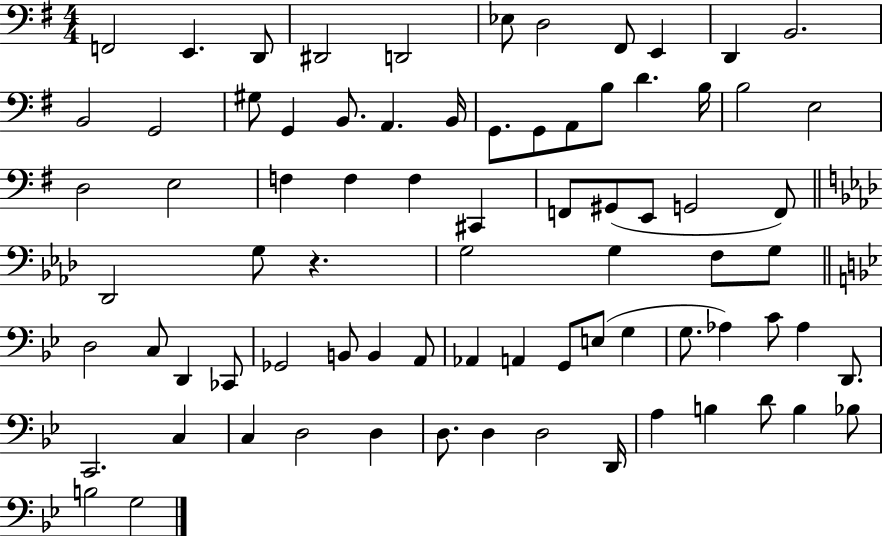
F2/h E2/q. D2/e D#2/h D2/h Eb3/e D3/h F#2/e E2/q D2/q B2/h. B2/h G2/h G#3/e G2/q B2/e. A2/q. B2/s G2/e. G2/e A2/e B3/e D4/q. B3/s B3/h E3/h D3/h E3/h F3/q F3/q F3/q C#2/q F2/e G#2/e E2/e G2/h F2/e Db2/h G3/e R/q. G3/h G3/q F3/e G3/e D3/h C3/e D2/q Cb2/e Gb2/h B2/e B2/q A2/e Ab2/q A2/q G2/e E3/e G3/q G3/e. Ab3/q C4/e Ab3/q D2/e. C2/h. C3/q C3/q D3/h D3/q D3/e. D3/q D3/h D2/s A3/q B3/q D4/e B3/q Bb3/e B3/h G3/h